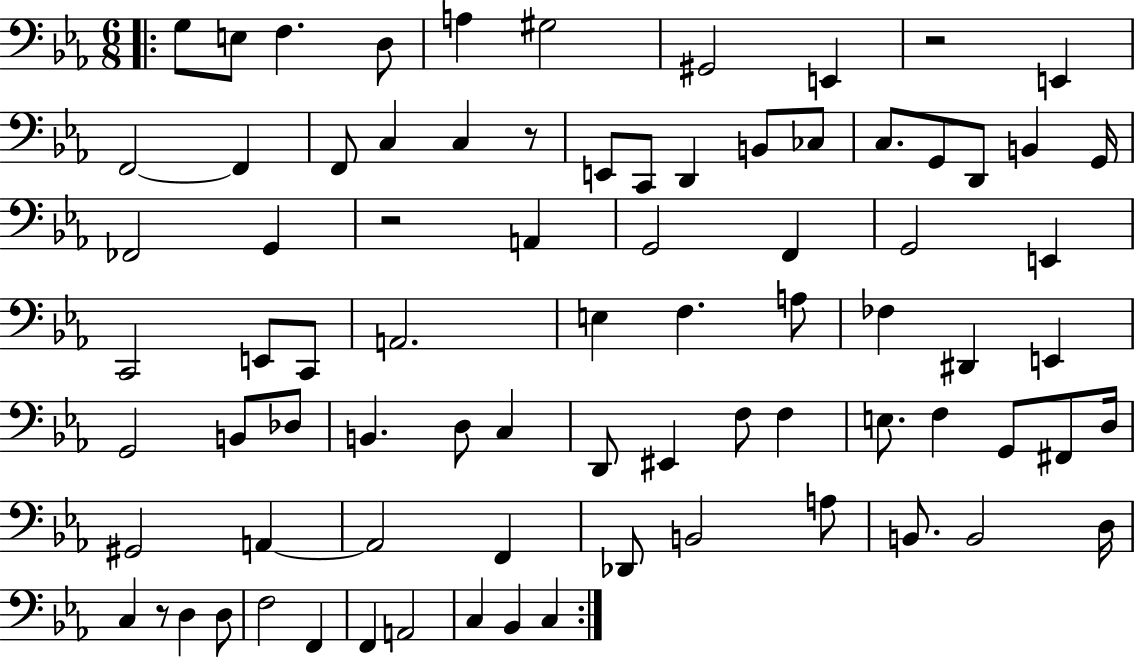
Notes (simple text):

G3/e E3/e F3/q. D3/e A3/q G#3/h G#2/h E2/q R/h E2/q F2/h F2/q F2/e C3/q C3/q R/e E2/e C2/e D2/q B2/e Cb3/e C3/e. G2/e D2/e B2/q G2/s Fb2/h G2/q R/h A2/q G2/h F2/q G2/h E2/q C2/h E2/e C2/e A2/h. E3/q F3/q. A3/e Fb3/q D#2/q E2/q G2/h B2/e Db3/e B2/q. D3/e C3/q D2/e E#2/q F3/e F3/q E3/e. F3/q G2/e F#2/e D3/s G#2/h A2/q A2/h F2/q Db2/e B2/h A3/e B2/e. B2/h D3/s C3/q R/e D3/q D3/e F3/h F2/q F2/q A2/h C3/q Bb2/q C3/q